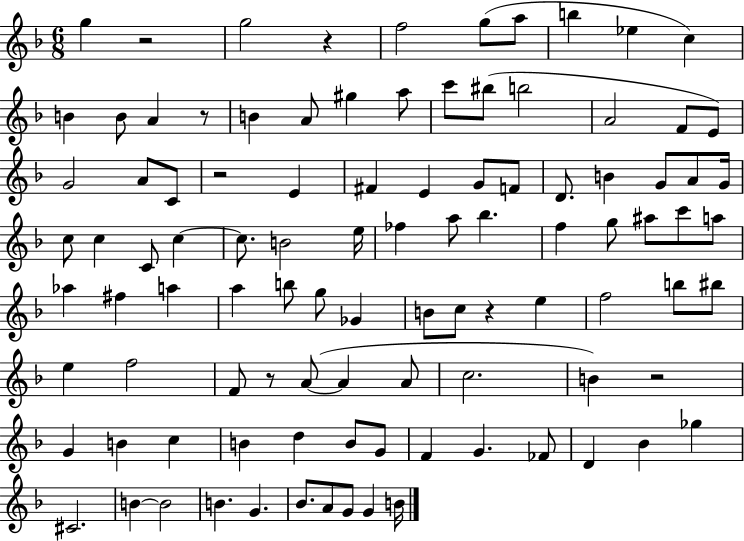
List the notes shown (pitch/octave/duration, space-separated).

G5/q R/h G5/h R/q F5/h G5/e A5/e B5/q Eb5/q C5/q B4/q B4/e A4/q R/e B4/q A4/e G#5/q A5/e C6/e B#5/e B5/h A4/h F4/e E4/e G4/h A4/e C4/e R/h E4/q F#4/q E4/q G4/e F4/e D4/e. B4/q G4/e A4/e G4/s C5/e C5/q C4/e C5/q C5/e. B4/h E5/s Fb5/q A5/e Bb5/q. F5/q G5/e A#5/e C6/e A5/e Ab5/q F#5/q A5/q A5/q B5/e G5/e Gb4/q B4/e C5/e R/q E5/q F5/h B5/e B#5/e E5/q F5/h F4/e R/e A4/e A4/q A4/e C5/h. B4/q R/h G4/q B4/q C5/q B4/q D5/q B4/e G4/e F4/q G4/q. Fb4/e D4/q Bb4/q Gb5/q C#4/h. B4/q B4/h B4/q. G4/q. Bb4/e. A4/e G4/e G4/q B4/s